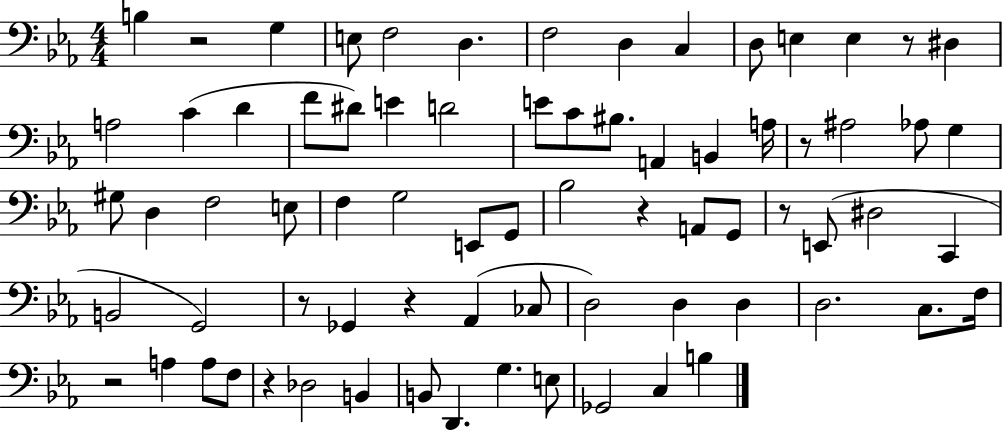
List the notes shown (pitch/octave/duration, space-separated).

B3/q R/h G3/q E3/e F3/h D3/q. F3/h D3/q C3/q D3/e E3/q E3/q R/e D#3/q A3/h C4/q D4/q F4/e D#4/e E4/q D4/h E4/e C4/e B#3/e. A2/q B2/q A3/s R/e A#3/h Ab3/e G3/q G#3/e D3/q F3/h E3/e F3/q G3/h E2/e G2/e Bb3/h R/q A2/e G2/e R/e E2/e D#3/h C2/q B2/h G2/h R/e Gb2/q R/q Ab2/q Cb3/e D3/h D3/q D3/q D3/h. C3/e. F3/s R/h A3/q A3/e F3/e R/q Db3/h B2/q B2/e D2/q. G3/q. E3/e Gb2/h C3/q B3/q